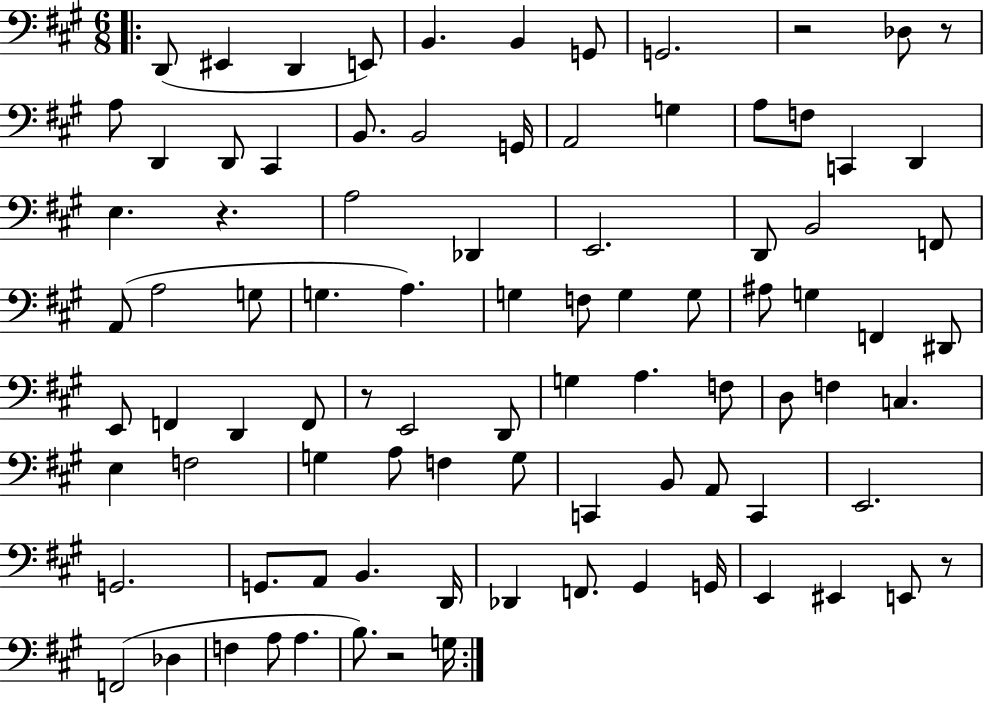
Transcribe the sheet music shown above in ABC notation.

X:1
T:
M:6/8
L:1/8
K:A clef=bass
|: (D,, ^E,,2 D,,2 =E,,) | B,,3 B,,2 =G,, | =G,,6 | z4 _D, z |
A, D,,2 D,, C,,2 | B,,3/2 B,,4 =G,,/2 | A,,4 =G,2 | A, =F, =C,,2 D,,2 |
E,3 z3 | A,4 _D,,2 | E,,6 | D,, B,,4 =F,, |
(A,, A,4 =G, | =G,3 A,3) | =G,2 =F, =G,2 =G, | ^A, =G,2 =F,,2 ^D,, |
E,, =F,,2 D,,2 =F,, | z E,,4 D,, | =G,2 A,3 =F, | D, =F,2 =C,3 |
E,2 =F,4 | =G,2 A, =F,2 =G, | =C,,2 B,, A,, =C,,2 | E,,6 |
=G,,6 | =G,,3/2 A,, B,,3 D,,/2 | _D,,2 =F,,3/2 G,,2 =G,,/2 | E,,2 ^E,,2 =E,, z |
(=F,,4 _D,2 | =F,2 A, A,3 | B,3/2) z4 =G,/2 :|